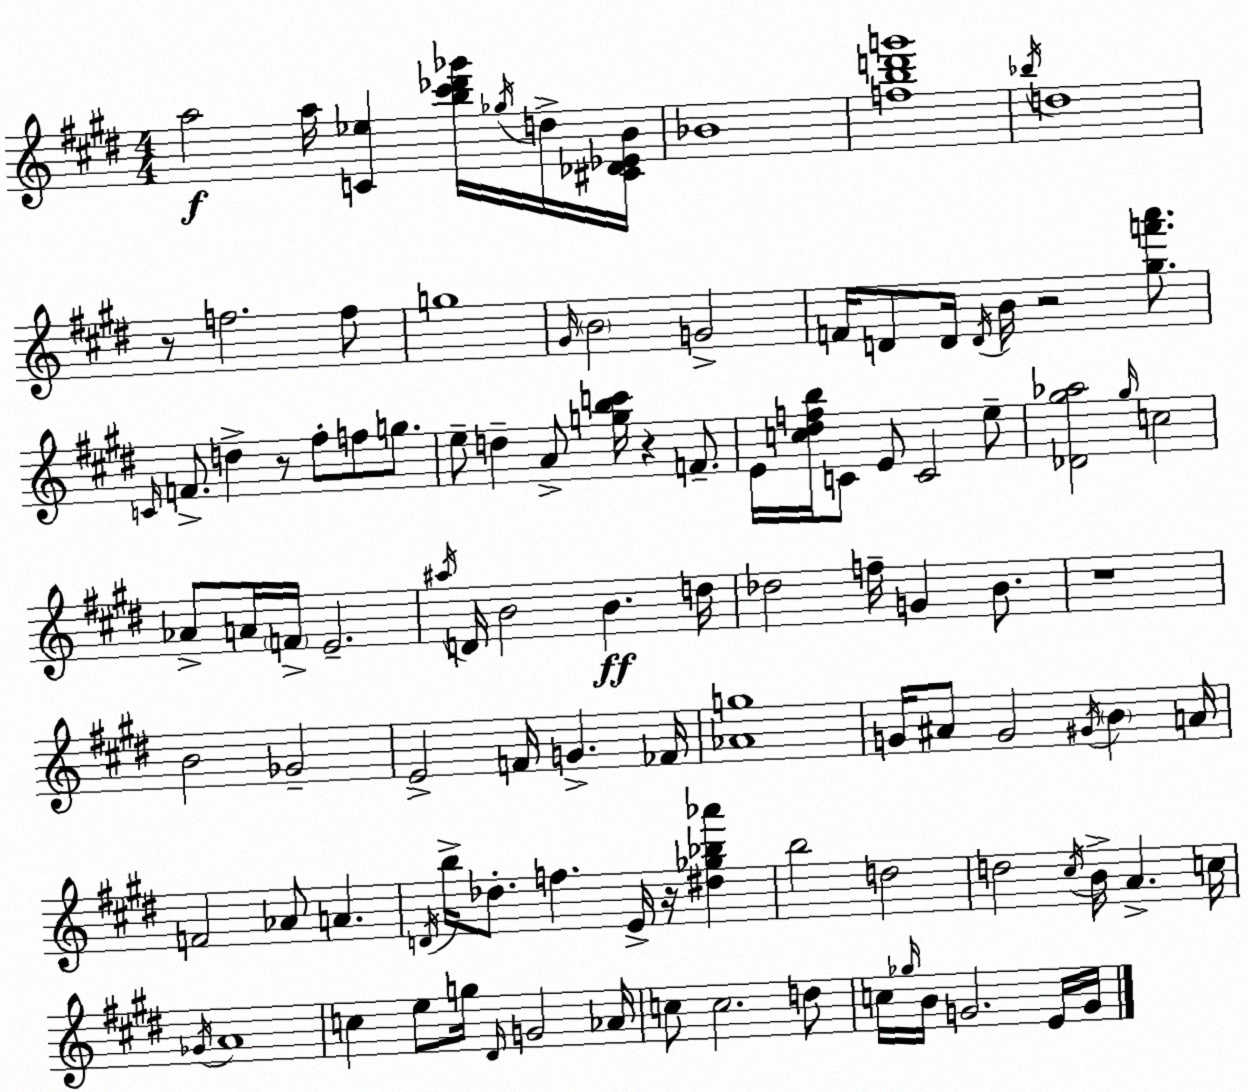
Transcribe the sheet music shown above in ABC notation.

X:1
T:
M:4/4
L:1/8
K:E
!f!a4 a/2 [=C_e]2 [b^c'_d'_g']/2 {/_g/2} !accent!=d/2 [^C_D_EB]/2 | _B8 | [=fb=d'=g']8 | {/_b/2} =d8 |
z =f6 =f | =g8 | {G/2} B4 !accent!=G4 | =F/2 =D =D/2 {/=D/2} B/2 z4 [g=f'a']3/2 |
{=C/2} !accent!=F3/2 !accent!=d2 z .^f =f =g3/2 | !tenuto!e !tenuto!=d2 !accent!A [=gb=c']/2 z2 !tenuto!=F3/2 | E/2 [=cd=fb]/2 =C E =C4 !tenuto!e | [_Dg_a]4 {g/2} =c4 |
!accent!_A =A/2 !accent!=F/2 !tenuto!E6 | {/^a/2} =D/2 B4 !ff!B3 =d/2 | _d4 !tenuto!=f/2 =G2 B3/2 | z8 |
B4 !tenuto!_G4 | !accent!E4 =F/2 !accent!=G3 _F/2 | [_A=g]8 | =G/2 ^A =G4 {/^G/2} B2 =A/2 |
=F4 _A =A3 | {/=D/2} !accent!b/2 ._d3/2 =f3 !accent!E/2 z/2 [^d_g_b_a']2 | b4 =d4 | =d4 {/c/2} !accent!B/2 !accent!A3 =c/2 |
{/_G/2} A8 | =c2 e =g/2 {D/2} =G4 _A/2 | =c =c6 =d | =c/2 {_g/2} B/2 =G6 E/2 =G/2 |]